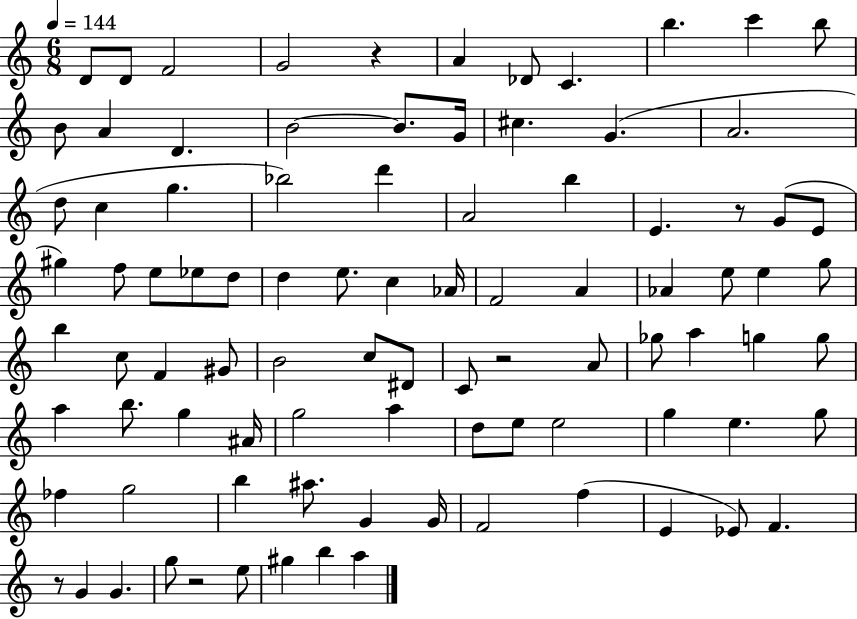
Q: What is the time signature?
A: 6/8